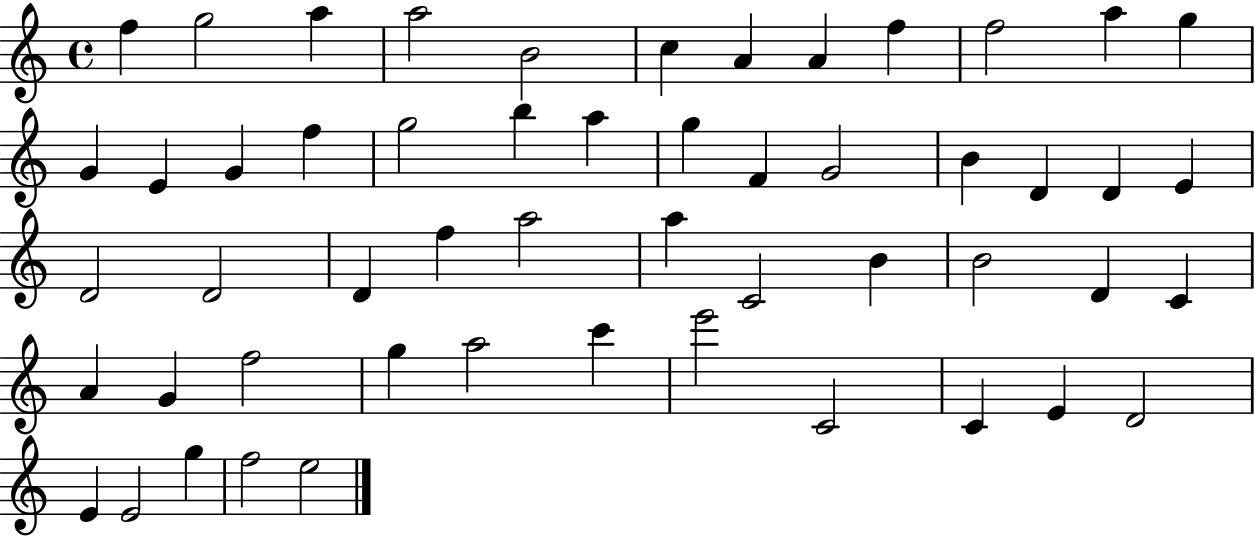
F5/q G5/h A5/q A5/h B4/h C5/q A4/q A4/q F5/q F5/h A5/q G5/q G4/q E4/q G4/q F5/q G5/h B5/q A5/q G5/q F4/q G4/h B4/q D4/q D4/q E4/q D4/h D4/h D4/q F5/q A5/h A5/q C4/h B4/q B4/h D4/q C4/q A4/q G4/q F5/h G5/q A5/h C6/q E6/h C4/h C4/q E4/q D4/h E4/q E4/h G5/q F5/h E5/h